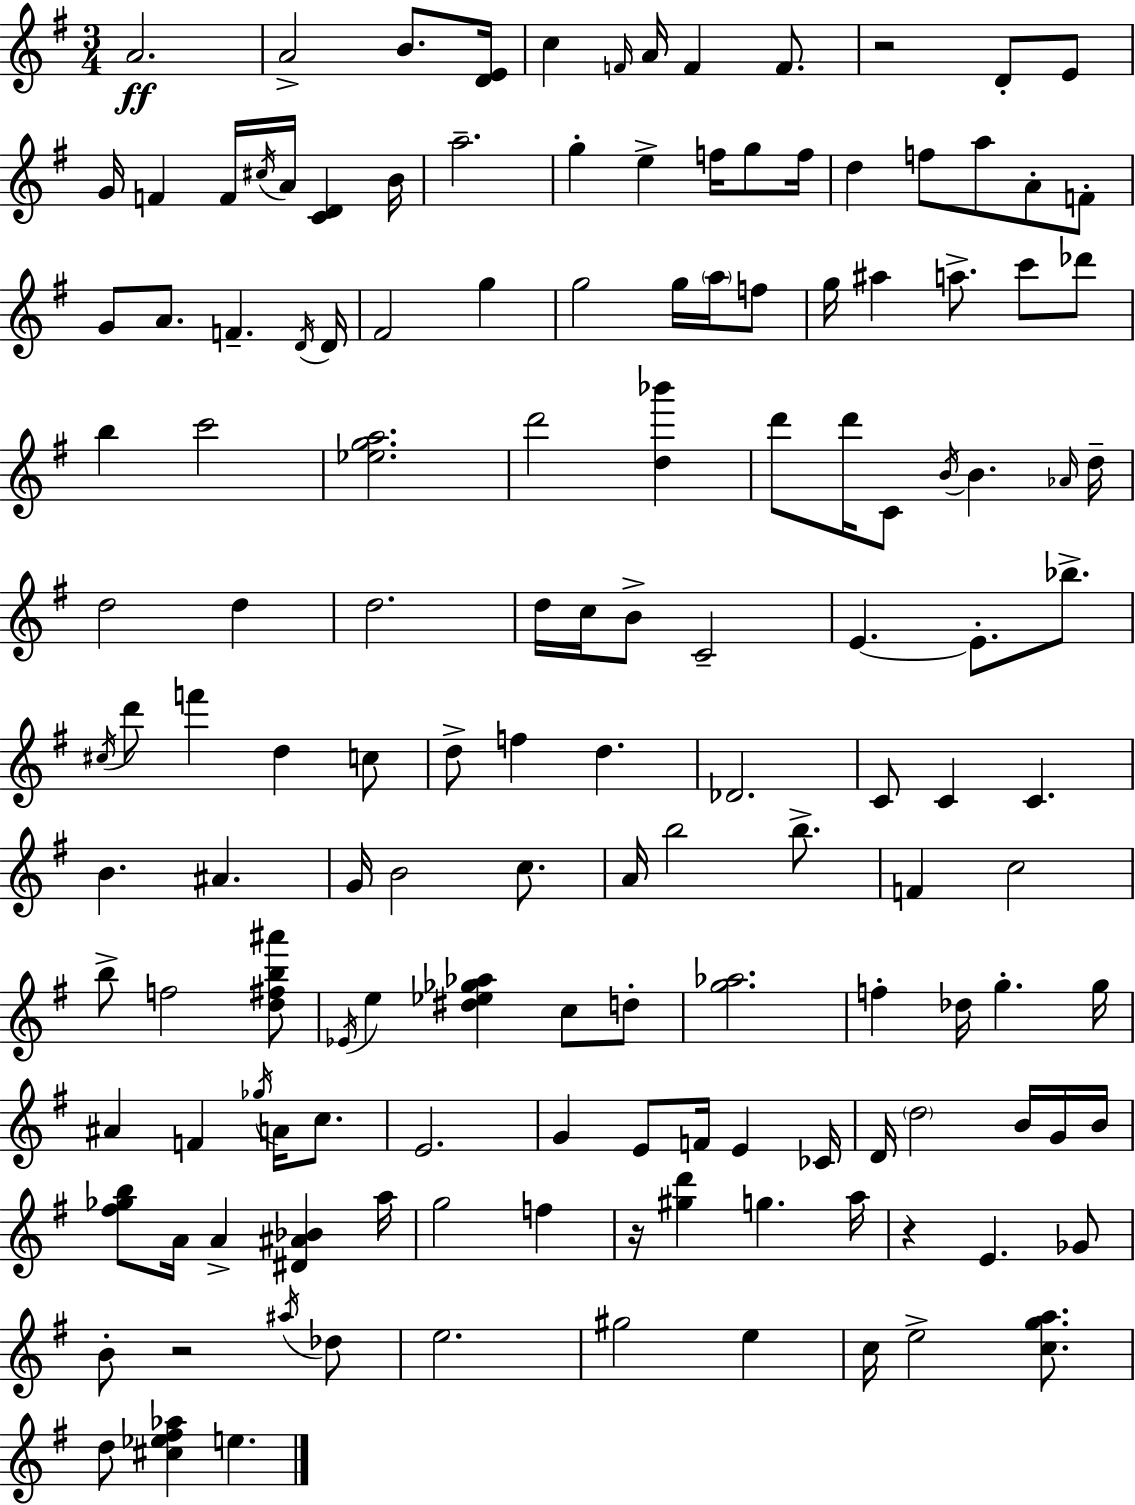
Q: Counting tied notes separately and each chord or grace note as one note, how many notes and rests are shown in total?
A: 146